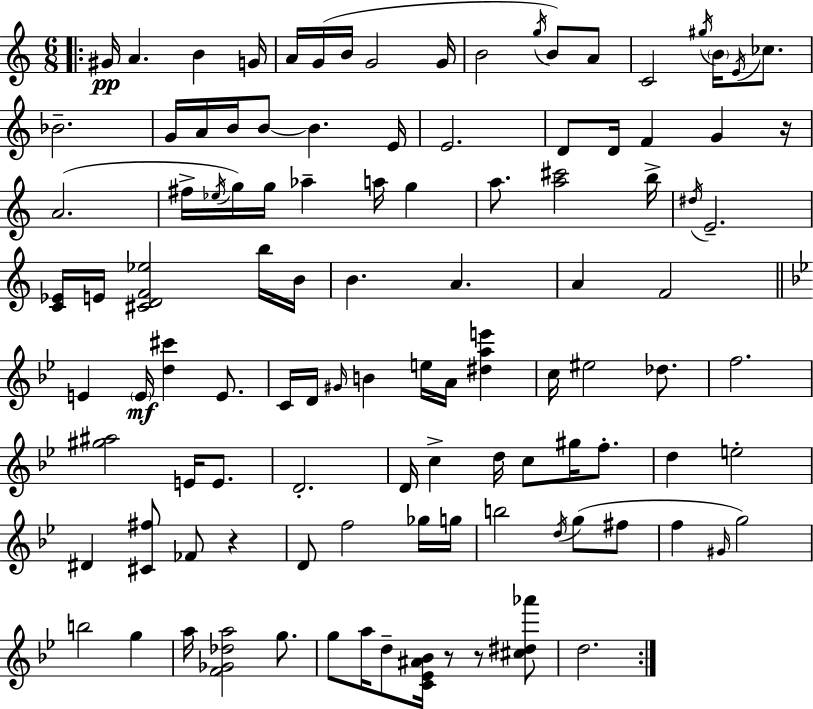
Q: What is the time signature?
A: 6/8